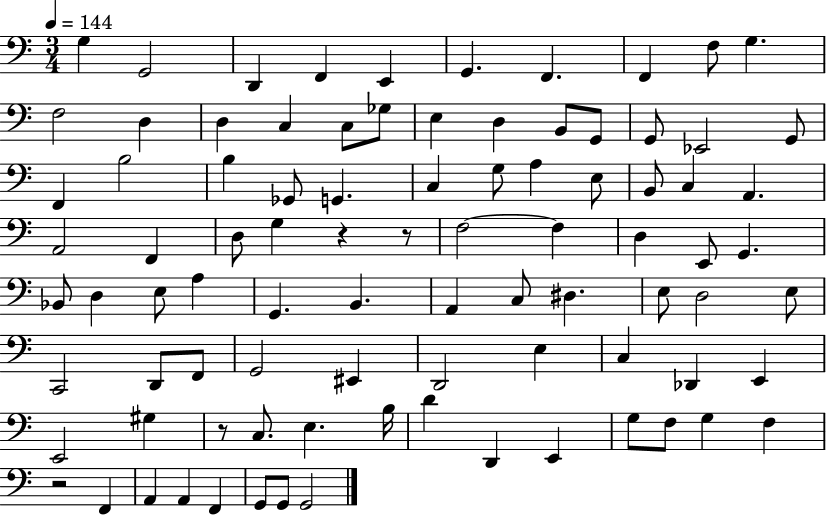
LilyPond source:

{
  \clef bass
  \numericTimeSignature
  \time 3/4
  \key c \major
  \tempo 4 = 144
  g4 g,2 | d,4 f,4 e,4 | g,4. f,4. | f,4 f8 g4. | \break f2 d4 | d4 c4 c8 ges8 | e4 d4 b,8 g,8 | g,8 ees,2 g,8 | \break f,4 b2 | b4 ges,8 g,4. | c4 g8 a4 e8 | b,8 c4 a,4. | \break a,2 f,4 | d8 g4 r4 r8 | f2~ f4 | d4 e,8 g,4. | \break bes,8 d4 e8 a4 | g,4. b,4. | a,4 c8 dis4. | e8 d2 e8 | \break c,2 d,8 f,8 | g,2 eis,4 | d,2 e4 | c4 des,4 e,4 | \break e,2 gis4 | r8 c8. e4. b16 | d'4 d,4 e,4 | g8 f8 g4 f4 | \break r2 f,4 | a,4 a,4 f,4 | g,8 g,8 g,2 | \bar "|."
}